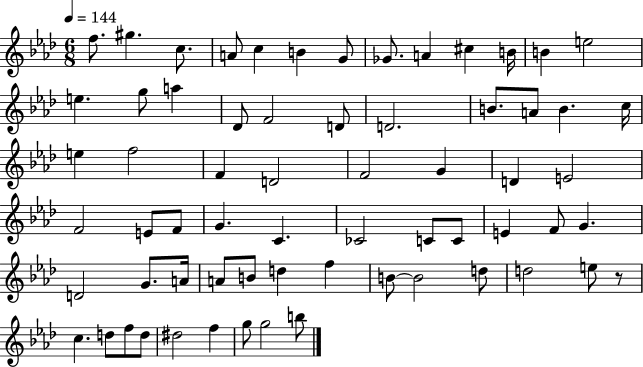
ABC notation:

X:1
T:
M:6/8
L:1/8
Q:1/4=144
K:Ab
f3/2 ^g3 c3/2 | =A c2 =B2 G | _G3/2 =A2 ^c2 =B/2 | =B2 =e4 |
=e3 g =a2 | D F4 =D | =D6 | =B3/2 =A =B3 c/2 |
=e2 f4 | F2 =D4 | F4 G2 | =D2 =E4 |
F4 =E F | G3 C3 | _C4 =C =C | =E2 F G3 |
=D4 G3/2 =A/2 | =A =B =d2 f2 | =B- =B4 =d | =d4 =e z |
c3 =d f =d | ^d4 f2 | g g4 =b |]